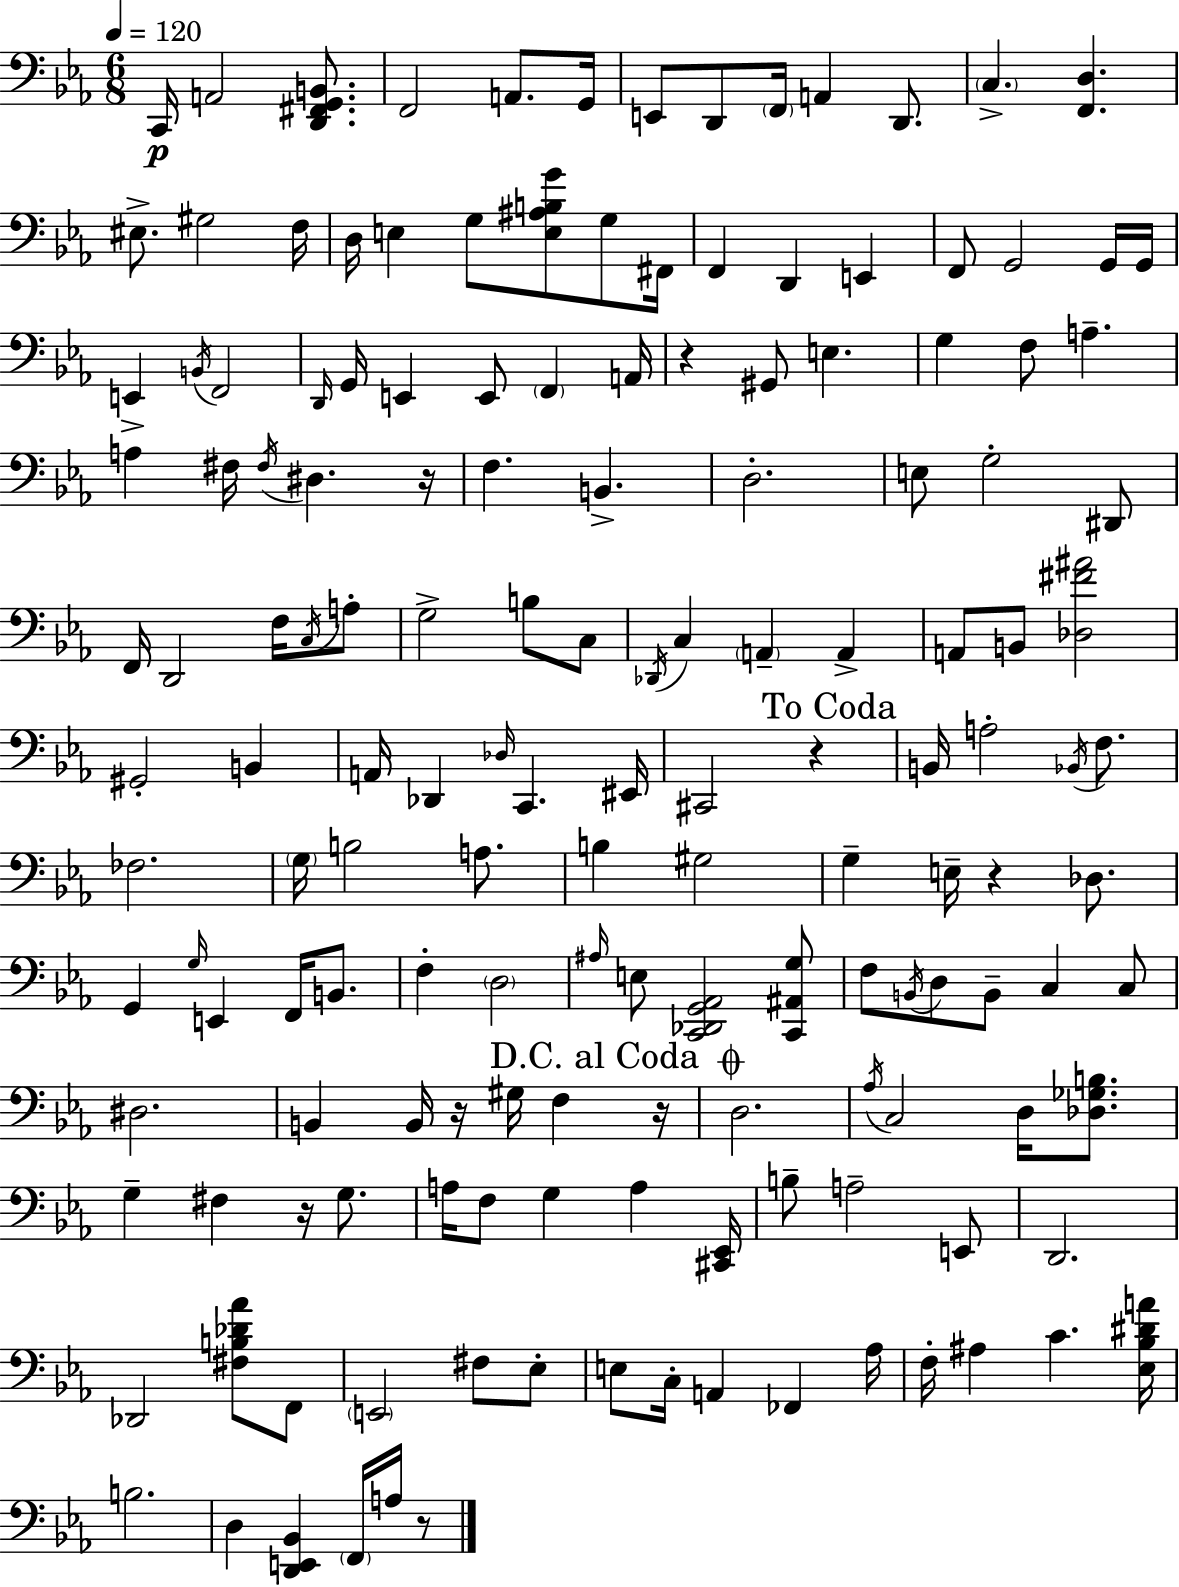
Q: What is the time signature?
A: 6/8